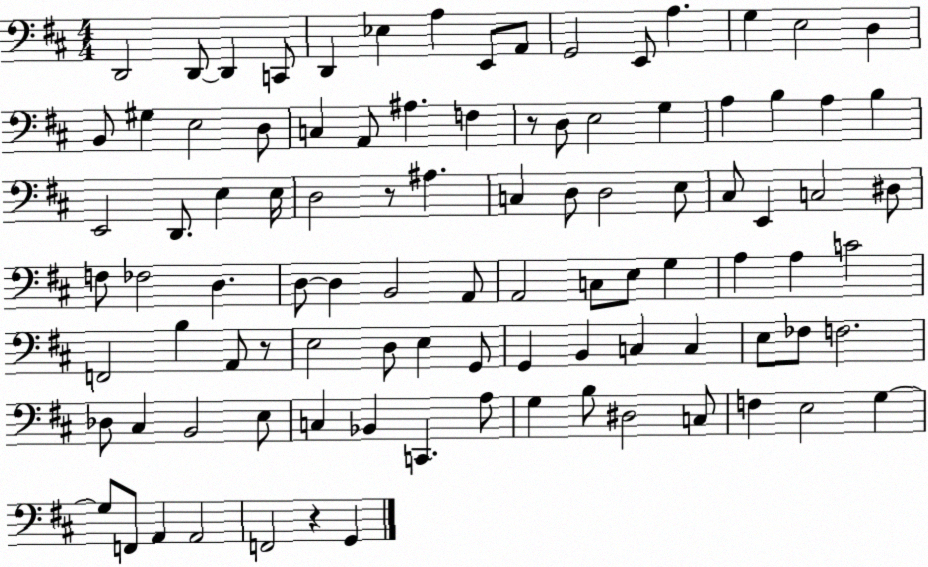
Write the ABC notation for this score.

X:1
T:
M:4/4
L:1/8
K:D clef=bass
D,,4 D,,- D,,2 =C,, | D,,2 _E,2 A,2 =E,, A,, | G,,4 E,, A,3 | G,2 E,4 D,2 |
B,, ^G,2 E,4 D, | =C,2 A,, ^A,3 =F,2 | z D, E,4 G,2 | A,2 B,2 A,2 B,2 |
E,,4 D,,3/2 E,2 E,/2 | D,4 z ^A,3 | =C,2 D, D,4 E, | C, E,,2 =C,4 ^D, |
=F, _F,4 D,3 | D,- D,2 B,,4 A,, | A,,4 =C, E, G,2 | A,2 A,2 =C4 |
=F,,4 B,2 A,, z | E,4 D, E,2 G,, | G,,2 B,,2 =C,2 =C,2 | E, _F, =F,6 |
_D, C,2 B,,4 E, | =C,2 _B,,2 =C,,3 A, | G,2 B, ^D,4 =C, | =F,2 E,4 G,2- |
G, =F,, A,,2 A,,4 | =F,,4 z2 G,,2 |]